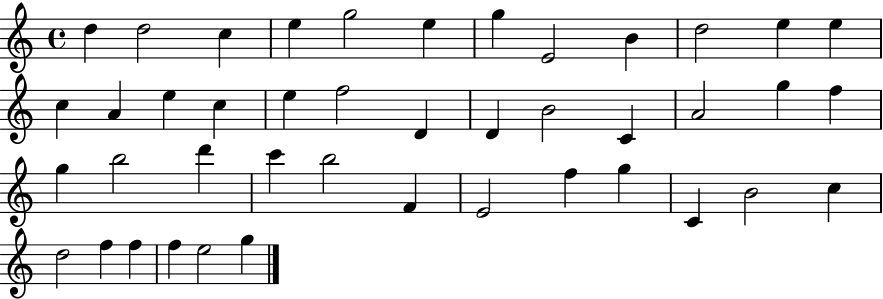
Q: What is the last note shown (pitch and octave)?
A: G5